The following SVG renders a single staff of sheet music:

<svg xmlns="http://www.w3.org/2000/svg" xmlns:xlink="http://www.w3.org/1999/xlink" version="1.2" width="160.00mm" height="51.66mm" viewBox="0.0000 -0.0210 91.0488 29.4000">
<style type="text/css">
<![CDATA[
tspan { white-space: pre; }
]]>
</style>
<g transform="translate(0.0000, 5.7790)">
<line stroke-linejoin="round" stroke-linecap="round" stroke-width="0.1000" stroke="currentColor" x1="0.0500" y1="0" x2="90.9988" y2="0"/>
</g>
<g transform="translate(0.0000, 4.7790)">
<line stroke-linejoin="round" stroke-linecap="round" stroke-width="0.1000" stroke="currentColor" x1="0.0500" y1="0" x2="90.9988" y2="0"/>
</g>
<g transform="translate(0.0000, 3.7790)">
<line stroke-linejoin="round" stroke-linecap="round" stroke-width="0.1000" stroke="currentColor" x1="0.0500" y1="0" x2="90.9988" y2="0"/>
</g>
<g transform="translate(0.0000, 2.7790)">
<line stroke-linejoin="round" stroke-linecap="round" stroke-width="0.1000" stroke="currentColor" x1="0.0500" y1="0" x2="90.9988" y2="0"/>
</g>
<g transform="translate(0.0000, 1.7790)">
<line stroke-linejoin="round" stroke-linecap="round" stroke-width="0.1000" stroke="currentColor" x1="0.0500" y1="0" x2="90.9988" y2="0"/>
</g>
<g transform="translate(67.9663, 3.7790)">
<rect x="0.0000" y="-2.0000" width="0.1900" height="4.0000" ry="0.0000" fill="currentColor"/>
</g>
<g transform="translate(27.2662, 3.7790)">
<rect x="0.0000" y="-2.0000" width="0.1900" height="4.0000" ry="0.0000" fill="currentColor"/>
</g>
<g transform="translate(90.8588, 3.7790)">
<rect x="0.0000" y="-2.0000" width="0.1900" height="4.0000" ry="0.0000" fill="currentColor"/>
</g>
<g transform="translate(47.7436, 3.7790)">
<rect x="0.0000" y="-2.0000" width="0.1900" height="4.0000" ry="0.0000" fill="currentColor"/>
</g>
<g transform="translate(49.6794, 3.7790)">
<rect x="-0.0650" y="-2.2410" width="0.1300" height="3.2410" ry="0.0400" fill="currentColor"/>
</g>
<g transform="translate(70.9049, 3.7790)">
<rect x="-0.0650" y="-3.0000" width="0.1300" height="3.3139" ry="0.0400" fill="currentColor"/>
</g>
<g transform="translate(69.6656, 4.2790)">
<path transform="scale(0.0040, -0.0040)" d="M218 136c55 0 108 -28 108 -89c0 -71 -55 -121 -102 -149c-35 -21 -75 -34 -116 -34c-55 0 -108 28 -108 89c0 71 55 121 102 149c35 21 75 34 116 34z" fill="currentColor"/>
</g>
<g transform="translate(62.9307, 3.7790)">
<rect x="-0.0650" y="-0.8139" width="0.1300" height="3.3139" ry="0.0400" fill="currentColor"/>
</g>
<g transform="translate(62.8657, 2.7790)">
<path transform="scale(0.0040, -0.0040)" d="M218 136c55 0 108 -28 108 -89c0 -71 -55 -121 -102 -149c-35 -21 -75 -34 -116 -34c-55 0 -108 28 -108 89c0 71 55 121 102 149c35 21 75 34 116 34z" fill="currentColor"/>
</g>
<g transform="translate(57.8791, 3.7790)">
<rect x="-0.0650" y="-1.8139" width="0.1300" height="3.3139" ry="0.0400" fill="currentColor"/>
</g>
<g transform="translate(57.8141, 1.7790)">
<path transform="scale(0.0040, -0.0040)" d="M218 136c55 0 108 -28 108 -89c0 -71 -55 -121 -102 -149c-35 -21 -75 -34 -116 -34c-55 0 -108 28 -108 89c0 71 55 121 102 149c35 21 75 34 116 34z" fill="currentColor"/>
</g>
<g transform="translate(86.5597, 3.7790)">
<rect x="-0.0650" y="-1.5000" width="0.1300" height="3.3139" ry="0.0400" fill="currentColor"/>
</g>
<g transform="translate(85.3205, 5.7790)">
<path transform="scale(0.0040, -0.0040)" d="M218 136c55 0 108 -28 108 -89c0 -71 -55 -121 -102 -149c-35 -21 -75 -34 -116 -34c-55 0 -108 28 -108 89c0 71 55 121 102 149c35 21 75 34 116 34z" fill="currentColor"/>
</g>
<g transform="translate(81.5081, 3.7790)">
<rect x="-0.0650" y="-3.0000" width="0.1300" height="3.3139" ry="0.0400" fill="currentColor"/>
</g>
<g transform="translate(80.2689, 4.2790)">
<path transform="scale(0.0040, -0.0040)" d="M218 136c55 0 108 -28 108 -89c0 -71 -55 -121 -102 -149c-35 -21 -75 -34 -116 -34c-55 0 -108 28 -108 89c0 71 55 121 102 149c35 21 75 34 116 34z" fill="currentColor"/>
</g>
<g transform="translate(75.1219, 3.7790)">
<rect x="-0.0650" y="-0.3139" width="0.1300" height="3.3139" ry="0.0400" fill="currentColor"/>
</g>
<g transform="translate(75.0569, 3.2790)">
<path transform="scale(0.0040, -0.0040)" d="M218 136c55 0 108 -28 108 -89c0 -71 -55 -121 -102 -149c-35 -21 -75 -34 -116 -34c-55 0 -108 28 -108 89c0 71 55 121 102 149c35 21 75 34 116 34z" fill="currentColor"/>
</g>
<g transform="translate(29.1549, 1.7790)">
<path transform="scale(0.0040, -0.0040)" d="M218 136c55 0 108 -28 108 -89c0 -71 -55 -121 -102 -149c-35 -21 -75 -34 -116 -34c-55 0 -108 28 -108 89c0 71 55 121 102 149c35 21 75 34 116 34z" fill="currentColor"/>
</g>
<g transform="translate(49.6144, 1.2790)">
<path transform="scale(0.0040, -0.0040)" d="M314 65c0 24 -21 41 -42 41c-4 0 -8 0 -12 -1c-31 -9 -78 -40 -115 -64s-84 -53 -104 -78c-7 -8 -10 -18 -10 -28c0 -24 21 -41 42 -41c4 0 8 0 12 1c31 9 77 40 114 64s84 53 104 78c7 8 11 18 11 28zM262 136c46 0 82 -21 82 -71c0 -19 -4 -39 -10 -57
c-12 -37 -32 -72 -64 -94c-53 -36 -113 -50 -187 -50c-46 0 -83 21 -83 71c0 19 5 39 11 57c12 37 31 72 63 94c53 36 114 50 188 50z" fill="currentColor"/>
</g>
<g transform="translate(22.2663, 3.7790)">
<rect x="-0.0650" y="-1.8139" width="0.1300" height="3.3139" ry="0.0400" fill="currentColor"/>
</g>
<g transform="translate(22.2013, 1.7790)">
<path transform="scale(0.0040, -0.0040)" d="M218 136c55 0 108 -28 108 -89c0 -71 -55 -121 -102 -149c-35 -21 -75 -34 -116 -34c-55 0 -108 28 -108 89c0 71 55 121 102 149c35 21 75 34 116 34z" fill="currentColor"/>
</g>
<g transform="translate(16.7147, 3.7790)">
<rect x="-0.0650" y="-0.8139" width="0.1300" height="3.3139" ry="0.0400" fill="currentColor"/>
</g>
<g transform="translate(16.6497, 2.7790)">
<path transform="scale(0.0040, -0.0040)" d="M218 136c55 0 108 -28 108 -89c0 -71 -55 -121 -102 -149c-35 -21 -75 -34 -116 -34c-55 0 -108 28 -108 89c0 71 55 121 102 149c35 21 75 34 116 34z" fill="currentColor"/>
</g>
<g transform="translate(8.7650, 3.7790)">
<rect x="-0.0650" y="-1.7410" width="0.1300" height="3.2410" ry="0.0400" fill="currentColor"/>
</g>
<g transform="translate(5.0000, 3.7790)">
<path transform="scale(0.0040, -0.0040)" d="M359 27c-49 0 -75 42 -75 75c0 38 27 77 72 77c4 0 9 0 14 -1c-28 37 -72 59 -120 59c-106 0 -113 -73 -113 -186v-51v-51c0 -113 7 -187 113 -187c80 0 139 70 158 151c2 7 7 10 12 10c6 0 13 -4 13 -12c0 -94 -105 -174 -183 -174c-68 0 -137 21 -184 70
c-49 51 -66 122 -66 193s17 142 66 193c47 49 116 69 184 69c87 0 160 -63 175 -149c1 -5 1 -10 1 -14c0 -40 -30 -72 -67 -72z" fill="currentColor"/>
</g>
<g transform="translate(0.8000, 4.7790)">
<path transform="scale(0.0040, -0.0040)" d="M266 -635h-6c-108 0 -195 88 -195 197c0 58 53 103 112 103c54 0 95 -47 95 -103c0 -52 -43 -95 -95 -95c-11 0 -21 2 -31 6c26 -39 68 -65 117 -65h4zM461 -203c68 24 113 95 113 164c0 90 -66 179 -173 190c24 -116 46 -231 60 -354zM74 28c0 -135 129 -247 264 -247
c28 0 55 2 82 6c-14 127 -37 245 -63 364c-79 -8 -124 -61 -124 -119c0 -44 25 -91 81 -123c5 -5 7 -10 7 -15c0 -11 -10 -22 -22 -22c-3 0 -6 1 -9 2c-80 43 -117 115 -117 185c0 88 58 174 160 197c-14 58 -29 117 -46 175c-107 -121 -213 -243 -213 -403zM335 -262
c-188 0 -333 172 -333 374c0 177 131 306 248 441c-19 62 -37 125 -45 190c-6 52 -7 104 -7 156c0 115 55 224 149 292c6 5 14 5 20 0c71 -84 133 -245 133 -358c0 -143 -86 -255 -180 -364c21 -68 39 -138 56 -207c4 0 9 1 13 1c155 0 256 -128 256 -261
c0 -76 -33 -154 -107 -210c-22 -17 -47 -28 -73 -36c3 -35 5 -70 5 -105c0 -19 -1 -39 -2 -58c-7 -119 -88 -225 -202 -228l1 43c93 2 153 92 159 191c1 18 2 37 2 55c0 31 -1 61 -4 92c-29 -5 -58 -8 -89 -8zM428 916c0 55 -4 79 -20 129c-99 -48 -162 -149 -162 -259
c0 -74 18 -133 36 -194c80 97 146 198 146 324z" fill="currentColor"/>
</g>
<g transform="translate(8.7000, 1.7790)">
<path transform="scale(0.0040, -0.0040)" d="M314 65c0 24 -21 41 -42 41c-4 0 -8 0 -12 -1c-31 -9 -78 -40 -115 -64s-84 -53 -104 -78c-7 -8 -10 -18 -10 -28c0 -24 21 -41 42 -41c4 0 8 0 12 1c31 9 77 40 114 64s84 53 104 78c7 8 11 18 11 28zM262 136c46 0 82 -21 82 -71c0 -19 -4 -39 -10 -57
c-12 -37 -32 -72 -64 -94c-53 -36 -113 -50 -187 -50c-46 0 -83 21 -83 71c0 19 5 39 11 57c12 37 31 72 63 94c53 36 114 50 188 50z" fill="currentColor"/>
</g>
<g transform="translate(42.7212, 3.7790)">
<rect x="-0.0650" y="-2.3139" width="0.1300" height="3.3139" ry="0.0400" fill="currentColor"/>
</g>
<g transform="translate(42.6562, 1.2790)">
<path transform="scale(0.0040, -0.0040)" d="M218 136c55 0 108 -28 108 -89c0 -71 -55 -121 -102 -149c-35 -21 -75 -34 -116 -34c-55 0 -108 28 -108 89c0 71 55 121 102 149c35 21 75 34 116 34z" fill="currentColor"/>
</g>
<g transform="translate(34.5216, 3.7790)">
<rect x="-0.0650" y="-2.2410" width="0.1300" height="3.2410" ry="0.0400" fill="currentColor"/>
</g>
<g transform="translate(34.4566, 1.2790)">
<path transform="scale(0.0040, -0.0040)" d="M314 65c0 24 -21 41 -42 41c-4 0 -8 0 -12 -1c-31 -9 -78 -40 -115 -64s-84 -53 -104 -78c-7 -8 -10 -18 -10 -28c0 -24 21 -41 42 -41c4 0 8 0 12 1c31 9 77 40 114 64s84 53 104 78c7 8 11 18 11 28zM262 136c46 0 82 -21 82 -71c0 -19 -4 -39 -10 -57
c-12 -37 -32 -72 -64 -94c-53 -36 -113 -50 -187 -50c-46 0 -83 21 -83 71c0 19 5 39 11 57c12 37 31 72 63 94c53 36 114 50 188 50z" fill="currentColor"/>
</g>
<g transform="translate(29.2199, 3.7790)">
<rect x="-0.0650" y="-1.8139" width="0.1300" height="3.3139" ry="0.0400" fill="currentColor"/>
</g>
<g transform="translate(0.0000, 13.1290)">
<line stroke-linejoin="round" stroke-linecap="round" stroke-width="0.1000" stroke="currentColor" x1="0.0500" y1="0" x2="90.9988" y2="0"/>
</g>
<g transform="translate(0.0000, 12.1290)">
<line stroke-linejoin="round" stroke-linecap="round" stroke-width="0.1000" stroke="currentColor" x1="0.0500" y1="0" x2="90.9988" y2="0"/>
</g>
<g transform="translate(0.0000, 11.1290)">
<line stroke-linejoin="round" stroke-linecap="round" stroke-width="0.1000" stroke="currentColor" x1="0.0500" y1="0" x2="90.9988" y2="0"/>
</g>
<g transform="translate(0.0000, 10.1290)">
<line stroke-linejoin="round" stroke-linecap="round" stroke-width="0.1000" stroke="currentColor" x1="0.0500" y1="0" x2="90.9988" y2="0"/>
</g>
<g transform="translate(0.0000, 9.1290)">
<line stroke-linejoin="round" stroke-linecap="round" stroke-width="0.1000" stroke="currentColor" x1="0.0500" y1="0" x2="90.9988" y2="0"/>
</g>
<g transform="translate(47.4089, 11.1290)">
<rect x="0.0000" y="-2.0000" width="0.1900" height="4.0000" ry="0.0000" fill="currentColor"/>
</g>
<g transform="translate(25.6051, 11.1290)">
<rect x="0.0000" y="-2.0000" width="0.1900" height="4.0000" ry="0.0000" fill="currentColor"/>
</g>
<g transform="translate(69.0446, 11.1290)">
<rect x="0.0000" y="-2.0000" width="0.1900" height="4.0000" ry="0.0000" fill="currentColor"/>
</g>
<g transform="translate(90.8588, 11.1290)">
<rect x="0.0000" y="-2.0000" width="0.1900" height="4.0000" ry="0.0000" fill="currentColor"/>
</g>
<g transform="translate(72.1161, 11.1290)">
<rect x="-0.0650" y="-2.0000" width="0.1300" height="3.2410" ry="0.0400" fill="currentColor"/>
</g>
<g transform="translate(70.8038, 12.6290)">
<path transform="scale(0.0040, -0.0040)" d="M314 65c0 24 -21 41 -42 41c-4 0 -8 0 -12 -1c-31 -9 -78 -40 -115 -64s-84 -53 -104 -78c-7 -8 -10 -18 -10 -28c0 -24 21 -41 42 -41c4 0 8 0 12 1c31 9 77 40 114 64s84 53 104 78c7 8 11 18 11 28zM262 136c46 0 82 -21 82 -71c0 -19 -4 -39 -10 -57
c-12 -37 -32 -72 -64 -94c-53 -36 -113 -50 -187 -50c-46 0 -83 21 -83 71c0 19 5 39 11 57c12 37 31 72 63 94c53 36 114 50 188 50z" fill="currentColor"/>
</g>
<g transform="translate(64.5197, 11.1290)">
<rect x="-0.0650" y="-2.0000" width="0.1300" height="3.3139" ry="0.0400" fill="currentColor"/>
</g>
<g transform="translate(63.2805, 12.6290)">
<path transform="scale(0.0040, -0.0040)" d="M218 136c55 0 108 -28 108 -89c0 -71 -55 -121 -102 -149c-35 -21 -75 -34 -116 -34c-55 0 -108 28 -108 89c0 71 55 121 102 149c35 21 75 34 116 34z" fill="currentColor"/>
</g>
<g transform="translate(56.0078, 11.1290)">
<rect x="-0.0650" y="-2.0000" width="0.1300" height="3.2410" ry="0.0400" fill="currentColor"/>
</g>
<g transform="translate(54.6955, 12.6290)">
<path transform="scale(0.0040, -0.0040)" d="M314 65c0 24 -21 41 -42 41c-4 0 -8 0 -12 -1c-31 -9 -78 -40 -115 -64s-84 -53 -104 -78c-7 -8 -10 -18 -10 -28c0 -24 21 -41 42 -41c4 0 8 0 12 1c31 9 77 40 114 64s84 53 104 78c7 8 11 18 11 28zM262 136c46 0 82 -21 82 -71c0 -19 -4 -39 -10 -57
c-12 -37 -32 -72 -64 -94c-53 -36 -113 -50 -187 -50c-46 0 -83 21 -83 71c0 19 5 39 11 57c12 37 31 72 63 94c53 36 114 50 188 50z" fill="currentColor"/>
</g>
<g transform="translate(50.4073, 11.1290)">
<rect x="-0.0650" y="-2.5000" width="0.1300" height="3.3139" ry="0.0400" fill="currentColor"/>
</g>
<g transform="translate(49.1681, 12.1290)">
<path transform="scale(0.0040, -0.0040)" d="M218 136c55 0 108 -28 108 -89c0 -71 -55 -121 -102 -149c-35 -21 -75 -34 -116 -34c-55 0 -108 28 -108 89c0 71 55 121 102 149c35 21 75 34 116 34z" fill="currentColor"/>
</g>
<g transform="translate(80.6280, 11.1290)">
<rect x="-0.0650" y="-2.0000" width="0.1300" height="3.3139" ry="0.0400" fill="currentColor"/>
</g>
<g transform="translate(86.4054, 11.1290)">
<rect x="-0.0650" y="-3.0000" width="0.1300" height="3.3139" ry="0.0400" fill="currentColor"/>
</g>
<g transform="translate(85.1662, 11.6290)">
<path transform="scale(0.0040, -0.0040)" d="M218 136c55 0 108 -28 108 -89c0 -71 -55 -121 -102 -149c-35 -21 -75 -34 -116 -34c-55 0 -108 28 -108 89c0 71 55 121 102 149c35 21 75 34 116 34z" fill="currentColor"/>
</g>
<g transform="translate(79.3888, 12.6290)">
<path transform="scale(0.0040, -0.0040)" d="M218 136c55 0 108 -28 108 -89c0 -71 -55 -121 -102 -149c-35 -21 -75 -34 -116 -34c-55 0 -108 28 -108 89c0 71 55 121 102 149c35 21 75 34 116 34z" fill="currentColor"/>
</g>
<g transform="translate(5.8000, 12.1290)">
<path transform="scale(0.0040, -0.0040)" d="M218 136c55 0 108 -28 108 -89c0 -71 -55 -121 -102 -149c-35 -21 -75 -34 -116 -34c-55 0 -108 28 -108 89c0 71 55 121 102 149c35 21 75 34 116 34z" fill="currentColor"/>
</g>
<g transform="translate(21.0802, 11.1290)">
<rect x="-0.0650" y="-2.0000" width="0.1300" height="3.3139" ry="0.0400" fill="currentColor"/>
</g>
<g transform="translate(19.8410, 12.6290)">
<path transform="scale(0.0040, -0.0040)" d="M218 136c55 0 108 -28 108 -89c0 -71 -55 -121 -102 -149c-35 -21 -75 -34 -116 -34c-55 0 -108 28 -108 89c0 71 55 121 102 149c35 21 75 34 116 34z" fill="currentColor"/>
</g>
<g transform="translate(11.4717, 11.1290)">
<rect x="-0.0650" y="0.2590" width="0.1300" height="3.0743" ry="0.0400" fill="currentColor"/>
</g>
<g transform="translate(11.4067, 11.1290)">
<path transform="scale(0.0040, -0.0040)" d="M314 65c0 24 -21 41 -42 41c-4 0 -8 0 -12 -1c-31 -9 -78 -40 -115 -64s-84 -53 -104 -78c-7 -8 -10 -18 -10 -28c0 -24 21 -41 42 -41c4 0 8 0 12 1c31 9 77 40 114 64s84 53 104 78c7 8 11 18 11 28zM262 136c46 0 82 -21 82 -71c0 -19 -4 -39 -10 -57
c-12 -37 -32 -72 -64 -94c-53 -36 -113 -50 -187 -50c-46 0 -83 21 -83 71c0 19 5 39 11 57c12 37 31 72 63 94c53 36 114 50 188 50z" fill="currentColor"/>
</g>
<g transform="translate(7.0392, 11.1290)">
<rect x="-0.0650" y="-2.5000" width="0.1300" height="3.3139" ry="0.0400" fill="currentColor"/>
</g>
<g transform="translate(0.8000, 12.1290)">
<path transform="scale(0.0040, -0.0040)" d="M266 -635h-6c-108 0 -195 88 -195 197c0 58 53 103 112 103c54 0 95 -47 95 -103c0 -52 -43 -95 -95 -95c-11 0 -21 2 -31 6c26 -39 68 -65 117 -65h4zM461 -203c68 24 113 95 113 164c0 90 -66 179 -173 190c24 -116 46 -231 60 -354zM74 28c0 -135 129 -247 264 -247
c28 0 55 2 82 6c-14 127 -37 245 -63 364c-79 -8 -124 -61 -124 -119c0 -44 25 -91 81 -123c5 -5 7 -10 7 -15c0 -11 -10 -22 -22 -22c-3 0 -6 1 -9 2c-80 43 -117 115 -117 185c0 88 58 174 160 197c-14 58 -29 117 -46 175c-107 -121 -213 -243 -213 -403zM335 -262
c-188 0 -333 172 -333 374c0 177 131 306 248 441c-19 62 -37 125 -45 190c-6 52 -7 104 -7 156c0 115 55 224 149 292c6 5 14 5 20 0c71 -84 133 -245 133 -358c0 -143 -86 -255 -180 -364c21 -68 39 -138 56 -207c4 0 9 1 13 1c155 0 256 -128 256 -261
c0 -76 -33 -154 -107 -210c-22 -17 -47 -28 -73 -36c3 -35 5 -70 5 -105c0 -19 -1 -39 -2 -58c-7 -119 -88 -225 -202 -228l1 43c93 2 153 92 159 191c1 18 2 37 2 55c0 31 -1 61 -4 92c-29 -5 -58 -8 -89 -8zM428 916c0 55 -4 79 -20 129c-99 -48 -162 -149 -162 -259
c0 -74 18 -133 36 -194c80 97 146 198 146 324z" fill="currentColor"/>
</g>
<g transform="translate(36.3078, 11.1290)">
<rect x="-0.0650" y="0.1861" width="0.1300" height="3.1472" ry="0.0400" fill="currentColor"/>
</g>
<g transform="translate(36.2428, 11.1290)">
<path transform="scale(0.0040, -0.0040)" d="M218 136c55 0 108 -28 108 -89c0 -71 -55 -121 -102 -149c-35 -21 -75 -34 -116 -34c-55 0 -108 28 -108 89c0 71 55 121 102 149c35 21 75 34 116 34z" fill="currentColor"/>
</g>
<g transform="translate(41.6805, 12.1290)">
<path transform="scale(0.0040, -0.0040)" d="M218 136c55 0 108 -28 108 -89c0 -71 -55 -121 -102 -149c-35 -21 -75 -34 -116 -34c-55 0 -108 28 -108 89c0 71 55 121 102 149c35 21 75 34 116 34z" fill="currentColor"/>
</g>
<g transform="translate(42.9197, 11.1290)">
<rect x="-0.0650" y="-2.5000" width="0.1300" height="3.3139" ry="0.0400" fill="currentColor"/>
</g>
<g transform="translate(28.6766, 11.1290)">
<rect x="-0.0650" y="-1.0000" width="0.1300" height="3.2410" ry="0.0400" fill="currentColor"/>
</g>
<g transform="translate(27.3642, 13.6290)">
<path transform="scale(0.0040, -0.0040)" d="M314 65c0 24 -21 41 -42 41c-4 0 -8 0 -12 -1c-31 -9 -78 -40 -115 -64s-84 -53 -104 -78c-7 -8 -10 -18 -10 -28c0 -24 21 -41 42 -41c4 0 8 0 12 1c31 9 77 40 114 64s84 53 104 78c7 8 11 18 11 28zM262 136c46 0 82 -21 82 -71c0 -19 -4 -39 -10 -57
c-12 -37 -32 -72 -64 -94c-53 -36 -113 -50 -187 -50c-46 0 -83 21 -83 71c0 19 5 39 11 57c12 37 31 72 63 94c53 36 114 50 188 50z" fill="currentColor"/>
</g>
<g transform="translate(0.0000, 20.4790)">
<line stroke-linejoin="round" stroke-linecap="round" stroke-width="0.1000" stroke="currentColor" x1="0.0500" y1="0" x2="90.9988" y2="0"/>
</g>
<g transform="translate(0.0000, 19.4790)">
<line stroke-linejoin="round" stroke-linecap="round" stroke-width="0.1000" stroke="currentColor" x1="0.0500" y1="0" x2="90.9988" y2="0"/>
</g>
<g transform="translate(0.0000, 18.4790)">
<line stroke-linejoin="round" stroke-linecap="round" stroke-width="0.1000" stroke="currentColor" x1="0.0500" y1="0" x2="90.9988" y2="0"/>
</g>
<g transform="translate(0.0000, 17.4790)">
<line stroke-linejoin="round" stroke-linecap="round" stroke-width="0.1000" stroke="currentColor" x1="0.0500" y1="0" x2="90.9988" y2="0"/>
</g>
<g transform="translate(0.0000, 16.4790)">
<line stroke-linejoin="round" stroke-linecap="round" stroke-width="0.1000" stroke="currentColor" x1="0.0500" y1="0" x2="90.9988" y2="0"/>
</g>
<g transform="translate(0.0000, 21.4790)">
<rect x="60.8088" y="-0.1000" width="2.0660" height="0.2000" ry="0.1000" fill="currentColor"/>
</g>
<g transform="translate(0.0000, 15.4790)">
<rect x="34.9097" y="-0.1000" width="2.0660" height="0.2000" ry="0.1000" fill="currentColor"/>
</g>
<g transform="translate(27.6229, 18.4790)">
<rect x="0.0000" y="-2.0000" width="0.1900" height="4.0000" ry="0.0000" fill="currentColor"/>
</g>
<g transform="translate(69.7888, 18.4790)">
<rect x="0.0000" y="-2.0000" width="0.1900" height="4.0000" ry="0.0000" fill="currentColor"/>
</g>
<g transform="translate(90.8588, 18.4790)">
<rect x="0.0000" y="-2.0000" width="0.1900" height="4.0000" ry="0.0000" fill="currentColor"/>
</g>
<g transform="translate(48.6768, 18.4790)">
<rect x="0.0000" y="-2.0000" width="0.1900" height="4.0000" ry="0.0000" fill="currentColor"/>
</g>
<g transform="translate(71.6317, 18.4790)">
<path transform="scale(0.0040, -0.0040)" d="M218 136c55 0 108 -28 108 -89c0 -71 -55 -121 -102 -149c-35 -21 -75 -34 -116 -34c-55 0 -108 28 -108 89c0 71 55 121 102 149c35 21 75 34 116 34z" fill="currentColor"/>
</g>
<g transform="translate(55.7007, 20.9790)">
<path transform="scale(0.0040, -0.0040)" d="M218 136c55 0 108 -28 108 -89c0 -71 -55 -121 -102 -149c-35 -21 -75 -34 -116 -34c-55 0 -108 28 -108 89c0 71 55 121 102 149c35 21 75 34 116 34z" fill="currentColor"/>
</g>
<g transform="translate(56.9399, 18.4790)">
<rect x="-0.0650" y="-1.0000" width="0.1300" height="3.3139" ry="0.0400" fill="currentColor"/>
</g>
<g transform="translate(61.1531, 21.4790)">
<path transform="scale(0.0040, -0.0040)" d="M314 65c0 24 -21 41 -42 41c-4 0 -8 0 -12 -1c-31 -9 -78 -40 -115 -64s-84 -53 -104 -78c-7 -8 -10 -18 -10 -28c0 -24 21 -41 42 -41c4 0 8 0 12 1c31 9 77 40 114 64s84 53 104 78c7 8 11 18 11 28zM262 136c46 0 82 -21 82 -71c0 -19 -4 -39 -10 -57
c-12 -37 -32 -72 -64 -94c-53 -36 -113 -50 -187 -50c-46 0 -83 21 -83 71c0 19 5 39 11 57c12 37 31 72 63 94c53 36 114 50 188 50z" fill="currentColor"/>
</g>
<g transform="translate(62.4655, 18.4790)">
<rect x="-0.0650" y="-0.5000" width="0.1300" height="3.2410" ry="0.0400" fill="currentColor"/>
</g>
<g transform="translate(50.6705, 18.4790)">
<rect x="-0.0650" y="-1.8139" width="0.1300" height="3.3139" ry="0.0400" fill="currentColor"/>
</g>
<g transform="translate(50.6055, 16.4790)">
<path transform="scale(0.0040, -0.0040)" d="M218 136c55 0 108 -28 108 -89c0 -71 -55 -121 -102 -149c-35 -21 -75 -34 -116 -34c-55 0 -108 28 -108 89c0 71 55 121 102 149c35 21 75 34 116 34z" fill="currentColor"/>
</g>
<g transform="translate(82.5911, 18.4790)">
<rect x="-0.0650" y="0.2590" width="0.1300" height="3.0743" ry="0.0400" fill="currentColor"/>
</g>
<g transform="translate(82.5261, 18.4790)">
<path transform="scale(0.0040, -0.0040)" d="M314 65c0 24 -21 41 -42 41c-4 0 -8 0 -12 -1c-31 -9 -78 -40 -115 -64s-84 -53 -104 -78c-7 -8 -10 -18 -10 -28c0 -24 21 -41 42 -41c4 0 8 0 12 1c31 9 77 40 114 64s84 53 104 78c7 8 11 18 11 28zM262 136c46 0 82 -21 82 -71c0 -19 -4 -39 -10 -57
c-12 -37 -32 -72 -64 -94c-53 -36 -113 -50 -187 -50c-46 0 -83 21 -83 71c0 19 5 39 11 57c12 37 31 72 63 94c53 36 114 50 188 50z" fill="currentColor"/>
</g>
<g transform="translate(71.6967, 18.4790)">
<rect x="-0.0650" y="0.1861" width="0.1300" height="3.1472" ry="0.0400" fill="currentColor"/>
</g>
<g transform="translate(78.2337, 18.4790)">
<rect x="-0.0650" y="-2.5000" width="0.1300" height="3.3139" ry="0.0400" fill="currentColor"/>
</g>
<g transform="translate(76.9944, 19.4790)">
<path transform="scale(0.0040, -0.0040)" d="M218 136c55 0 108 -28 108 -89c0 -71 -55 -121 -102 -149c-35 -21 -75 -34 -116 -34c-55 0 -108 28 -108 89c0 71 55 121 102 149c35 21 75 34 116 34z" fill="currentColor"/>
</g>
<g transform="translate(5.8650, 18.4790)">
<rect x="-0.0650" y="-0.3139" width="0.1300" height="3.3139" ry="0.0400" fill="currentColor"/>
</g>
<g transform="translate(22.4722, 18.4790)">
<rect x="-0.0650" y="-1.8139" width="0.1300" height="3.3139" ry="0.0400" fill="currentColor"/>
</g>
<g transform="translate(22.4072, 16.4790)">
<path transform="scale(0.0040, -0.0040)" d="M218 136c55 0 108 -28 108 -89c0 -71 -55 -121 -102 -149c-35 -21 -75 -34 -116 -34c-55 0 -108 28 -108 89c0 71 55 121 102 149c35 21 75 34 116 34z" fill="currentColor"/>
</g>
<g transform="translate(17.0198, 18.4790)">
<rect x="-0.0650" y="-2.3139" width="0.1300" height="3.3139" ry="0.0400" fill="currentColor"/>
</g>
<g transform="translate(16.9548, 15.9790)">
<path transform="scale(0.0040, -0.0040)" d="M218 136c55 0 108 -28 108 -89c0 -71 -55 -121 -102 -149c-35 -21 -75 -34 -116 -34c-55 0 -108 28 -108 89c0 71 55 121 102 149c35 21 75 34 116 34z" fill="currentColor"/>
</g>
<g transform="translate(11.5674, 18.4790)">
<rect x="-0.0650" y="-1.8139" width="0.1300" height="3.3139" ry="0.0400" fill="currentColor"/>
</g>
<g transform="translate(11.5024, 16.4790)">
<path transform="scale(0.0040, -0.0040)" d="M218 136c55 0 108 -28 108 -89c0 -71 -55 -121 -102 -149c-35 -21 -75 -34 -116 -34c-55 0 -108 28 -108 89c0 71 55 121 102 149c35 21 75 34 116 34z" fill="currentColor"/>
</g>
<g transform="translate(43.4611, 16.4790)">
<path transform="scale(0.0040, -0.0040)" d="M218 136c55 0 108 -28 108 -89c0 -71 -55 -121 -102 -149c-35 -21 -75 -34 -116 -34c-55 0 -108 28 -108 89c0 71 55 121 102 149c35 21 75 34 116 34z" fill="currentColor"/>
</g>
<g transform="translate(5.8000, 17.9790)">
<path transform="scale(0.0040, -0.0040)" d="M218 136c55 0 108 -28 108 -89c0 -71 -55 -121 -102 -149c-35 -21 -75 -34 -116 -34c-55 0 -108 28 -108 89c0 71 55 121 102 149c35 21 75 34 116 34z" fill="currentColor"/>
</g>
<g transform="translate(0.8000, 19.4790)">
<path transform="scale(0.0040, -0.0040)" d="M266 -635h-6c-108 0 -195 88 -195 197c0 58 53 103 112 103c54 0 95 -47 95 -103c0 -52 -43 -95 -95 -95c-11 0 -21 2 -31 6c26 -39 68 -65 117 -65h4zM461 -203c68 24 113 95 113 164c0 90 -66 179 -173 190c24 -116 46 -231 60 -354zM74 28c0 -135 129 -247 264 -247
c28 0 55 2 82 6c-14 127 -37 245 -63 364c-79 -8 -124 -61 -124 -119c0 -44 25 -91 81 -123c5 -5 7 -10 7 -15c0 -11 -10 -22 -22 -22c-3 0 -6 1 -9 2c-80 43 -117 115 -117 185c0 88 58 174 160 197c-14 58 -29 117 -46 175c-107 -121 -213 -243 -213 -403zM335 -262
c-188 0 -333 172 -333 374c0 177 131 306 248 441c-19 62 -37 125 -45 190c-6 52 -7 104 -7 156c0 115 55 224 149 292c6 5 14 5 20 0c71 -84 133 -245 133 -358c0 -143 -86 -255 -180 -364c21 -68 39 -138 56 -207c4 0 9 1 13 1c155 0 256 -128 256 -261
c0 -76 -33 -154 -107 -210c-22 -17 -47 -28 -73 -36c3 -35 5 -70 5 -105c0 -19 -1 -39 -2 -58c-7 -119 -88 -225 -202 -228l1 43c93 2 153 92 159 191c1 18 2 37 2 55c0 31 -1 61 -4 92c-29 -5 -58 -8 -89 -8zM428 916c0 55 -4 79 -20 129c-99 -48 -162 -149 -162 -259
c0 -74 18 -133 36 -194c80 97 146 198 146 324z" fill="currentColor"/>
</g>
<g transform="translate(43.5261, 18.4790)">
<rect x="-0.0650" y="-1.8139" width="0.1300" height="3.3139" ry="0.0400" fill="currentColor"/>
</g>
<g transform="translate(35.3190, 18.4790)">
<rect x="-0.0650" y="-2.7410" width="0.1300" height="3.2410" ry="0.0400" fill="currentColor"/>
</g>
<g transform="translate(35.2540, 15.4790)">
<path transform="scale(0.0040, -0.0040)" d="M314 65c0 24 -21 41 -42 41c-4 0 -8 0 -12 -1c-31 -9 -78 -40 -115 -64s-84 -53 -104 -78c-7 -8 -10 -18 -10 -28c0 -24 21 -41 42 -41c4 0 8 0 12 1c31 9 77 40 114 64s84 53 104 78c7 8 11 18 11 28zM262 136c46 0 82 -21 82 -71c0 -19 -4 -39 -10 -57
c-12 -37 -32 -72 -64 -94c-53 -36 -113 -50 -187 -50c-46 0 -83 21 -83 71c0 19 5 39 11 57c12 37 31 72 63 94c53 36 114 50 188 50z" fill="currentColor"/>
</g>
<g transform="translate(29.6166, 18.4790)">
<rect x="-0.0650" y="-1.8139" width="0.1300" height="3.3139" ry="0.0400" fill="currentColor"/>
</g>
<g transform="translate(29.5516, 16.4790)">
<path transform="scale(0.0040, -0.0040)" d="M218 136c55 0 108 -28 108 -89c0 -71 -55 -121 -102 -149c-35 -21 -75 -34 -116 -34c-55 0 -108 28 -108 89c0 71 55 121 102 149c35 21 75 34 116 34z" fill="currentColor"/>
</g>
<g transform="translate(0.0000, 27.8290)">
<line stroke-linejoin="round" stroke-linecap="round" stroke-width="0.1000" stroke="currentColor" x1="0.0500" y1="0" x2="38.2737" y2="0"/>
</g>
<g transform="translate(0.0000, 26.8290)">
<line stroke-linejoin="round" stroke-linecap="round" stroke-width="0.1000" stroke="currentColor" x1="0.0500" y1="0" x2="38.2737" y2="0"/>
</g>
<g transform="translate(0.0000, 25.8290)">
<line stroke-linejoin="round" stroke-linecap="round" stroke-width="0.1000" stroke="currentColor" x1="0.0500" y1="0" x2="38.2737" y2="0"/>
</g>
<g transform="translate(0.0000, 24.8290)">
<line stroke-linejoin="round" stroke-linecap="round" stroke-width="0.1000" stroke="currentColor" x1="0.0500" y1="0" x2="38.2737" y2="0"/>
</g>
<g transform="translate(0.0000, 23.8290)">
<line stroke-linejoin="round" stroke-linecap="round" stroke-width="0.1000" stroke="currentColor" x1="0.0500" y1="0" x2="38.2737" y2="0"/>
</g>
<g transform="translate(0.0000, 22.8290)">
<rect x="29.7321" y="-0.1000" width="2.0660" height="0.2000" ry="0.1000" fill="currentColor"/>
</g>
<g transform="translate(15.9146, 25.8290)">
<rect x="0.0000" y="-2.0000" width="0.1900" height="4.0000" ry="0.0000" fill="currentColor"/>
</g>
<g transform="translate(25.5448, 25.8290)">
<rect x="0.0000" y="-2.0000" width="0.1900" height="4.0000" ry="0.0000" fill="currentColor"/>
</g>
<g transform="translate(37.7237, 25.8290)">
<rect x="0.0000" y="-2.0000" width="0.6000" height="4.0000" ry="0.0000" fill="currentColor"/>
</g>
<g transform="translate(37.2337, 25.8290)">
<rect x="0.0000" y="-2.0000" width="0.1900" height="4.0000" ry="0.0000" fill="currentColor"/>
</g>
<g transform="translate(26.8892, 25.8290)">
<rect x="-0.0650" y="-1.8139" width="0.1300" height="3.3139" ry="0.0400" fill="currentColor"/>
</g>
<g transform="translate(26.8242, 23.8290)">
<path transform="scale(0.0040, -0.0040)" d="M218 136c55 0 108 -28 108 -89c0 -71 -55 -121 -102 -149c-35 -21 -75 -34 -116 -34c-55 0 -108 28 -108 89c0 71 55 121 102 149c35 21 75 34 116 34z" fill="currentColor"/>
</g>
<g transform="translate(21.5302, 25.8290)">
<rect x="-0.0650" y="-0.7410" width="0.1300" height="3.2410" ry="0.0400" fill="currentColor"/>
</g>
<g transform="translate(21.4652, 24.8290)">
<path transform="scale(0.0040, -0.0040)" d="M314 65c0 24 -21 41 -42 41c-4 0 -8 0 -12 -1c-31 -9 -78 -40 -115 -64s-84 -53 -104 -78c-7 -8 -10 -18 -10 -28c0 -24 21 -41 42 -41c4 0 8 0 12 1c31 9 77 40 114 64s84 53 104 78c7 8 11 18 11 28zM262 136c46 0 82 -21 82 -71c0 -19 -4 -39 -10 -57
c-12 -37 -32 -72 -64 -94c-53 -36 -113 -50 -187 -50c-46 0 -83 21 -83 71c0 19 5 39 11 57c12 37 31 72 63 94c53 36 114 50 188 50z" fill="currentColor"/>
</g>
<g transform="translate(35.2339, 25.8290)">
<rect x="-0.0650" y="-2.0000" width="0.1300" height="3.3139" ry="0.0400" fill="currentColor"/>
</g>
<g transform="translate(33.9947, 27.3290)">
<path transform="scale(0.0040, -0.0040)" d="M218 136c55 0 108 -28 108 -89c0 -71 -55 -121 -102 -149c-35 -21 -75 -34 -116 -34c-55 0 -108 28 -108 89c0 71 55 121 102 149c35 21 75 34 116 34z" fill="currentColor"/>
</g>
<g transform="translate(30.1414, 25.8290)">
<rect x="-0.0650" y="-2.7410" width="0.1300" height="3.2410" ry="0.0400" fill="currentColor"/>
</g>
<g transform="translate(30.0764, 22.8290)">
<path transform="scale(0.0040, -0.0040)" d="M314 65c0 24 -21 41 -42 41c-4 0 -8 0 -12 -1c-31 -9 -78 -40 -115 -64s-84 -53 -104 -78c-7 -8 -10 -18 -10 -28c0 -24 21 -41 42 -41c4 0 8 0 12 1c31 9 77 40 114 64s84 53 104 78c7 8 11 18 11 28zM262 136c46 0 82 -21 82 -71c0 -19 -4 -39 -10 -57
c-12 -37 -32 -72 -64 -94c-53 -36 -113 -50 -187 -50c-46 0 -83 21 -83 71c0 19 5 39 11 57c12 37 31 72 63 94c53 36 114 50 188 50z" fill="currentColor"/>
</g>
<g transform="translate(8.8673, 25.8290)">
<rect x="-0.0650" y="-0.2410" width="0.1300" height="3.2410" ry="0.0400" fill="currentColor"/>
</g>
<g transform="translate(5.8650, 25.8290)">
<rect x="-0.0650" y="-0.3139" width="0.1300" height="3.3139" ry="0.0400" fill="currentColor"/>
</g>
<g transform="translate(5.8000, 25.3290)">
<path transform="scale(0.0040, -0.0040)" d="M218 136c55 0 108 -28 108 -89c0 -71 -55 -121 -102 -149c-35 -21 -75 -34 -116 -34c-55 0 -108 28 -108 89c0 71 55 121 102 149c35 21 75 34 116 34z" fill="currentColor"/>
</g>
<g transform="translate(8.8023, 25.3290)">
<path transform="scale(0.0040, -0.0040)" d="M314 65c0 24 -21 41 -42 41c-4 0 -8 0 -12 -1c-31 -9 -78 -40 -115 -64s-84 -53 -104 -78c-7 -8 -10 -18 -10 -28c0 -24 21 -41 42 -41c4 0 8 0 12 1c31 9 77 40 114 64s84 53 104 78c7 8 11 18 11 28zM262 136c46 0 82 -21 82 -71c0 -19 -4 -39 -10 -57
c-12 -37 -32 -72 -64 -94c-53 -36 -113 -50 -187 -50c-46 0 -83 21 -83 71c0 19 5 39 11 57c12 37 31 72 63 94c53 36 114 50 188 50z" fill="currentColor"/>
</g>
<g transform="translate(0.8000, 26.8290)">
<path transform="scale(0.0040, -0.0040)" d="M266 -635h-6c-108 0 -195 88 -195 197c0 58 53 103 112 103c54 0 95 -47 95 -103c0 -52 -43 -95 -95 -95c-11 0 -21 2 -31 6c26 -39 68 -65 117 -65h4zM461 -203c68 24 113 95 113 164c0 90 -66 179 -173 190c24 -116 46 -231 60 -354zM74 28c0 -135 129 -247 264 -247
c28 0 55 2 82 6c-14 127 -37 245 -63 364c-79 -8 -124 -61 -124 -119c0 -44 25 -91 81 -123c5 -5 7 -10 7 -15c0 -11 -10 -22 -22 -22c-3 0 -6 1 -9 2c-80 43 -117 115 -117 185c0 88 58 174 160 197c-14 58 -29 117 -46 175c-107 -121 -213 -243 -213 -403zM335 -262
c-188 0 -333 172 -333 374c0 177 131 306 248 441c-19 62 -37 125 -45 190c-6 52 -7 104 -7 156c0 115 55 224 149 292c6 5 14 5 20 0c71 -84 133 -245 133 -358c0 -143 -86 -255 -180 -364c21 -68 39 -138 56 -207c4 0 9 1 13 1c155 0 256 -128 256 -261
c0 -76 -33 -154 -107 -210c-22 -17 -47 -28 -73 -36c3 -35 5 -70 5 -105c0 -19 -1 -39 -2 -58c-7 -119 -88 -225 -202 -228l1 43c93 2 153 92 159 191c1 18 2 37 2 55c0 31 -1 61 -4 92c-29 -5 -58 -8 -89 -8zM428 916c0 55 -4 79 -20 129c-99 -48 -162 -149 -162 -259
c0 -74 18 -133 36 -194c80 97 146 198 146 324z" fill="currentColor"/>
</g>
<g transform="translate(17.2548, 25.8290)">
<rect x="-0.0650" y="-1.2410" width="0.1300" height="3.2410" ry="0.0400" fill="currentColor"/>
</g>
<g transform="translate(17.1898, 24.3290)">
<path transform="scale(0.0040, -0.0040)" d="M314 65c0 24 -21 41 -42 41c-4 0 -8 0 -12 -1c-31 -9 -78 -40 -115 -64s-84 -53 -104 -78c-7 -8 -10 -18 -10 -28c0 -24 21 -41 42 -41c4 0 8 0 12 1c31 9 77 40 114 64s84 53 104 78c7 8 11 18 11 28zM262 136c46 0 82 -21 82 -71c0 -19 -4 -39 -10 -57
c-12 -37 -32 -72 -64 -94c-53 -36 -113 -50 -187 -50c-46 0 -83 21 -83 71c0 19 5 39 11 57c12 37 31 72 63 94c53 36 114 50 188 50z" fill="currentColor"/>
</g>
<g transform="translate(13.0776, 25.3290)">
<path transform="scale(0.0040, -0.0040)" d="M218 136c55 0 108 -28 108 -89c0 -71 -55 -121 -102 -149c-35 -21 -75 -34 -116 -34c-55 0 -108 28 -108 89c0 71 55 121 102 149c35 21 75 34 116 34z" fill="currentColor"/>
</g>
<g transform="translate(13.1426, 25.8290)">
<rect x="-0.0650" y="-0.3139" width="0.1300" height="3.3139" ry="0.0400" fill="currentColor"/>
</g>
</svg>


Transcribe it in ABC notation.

X:1
T:
M:C
L:1/8
K:C
f4 d2 f2 | f2 g4 g2 | g4 f2 d2 | A2 c2 A2 E2 |
G2 B4 F2 | D4 B2 G2 | G2 F4 F2 | F4 F2 A2 |
c2 f2 g2 f2 | f2 a4 f2 | f2 D2 C4 | B2 G2 B4 |
c2 c4 c2 | e4 d4 | f2 a4 F2 |]